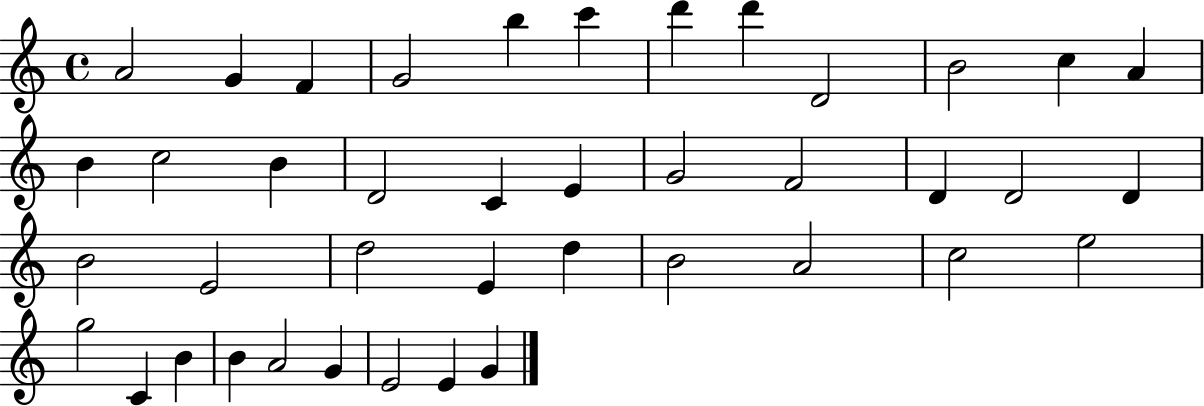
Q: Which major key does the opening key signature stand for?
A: C major